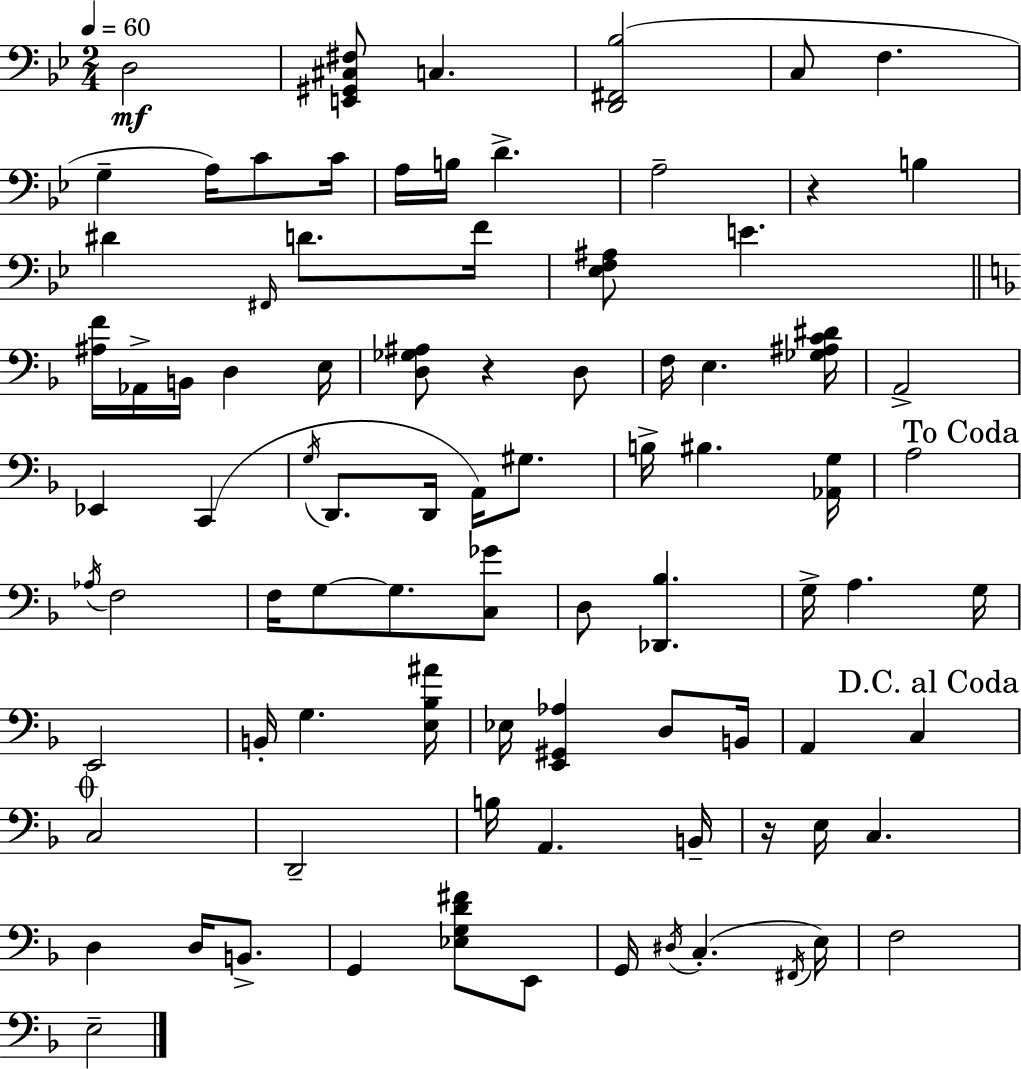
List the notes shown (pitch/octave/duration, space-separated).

D3/h [E2,G#2,C#3,F#3]/e C3/q. [D2,F#2,Bb3]/h C3/e F3/q. G3/q A3/s C4/e C4/s A3/s B3/s D4/q. A3/h R/q B3/q D#4/q {F#2/s} D4/e. F4/s [Eb3,F3,A#3]/e E4/q. [A#3,F4]/s Ab2/s B2/s D3/q E3/s [D3,Gb3,A#3]/e R/q D3/e F3/s E3/q. [Gb3,A#3,C4,D#4]/s A2/h Eb2/q C2/q {G3/s} D2/e. D2/s A2/s G#3/e. B3/s B#3/q. [Ab2,G3]/s A3/h {Ab3/s} F3/h F3/s G3/e G3/e. [C3,Gb4]/e D3/e [Db2,Bb3]/q. G3/s A3/q. G3/s E2/h B2/s G3/q. [E3,Bb3,A#4]/s Eb3/s [E2,G#2,Ab3]/q D3/e B2/s A2/q C3/q C3/h D2/h B3/s A2/q. B2/s R/s E3/s C3/q. D3/q D3/s B2/e. G2/q [Eb3,G3,D4,F#4]/e E2/e G2/s {D#3/s} C3/q. {F#2/s} E3/s F3/h E3/h